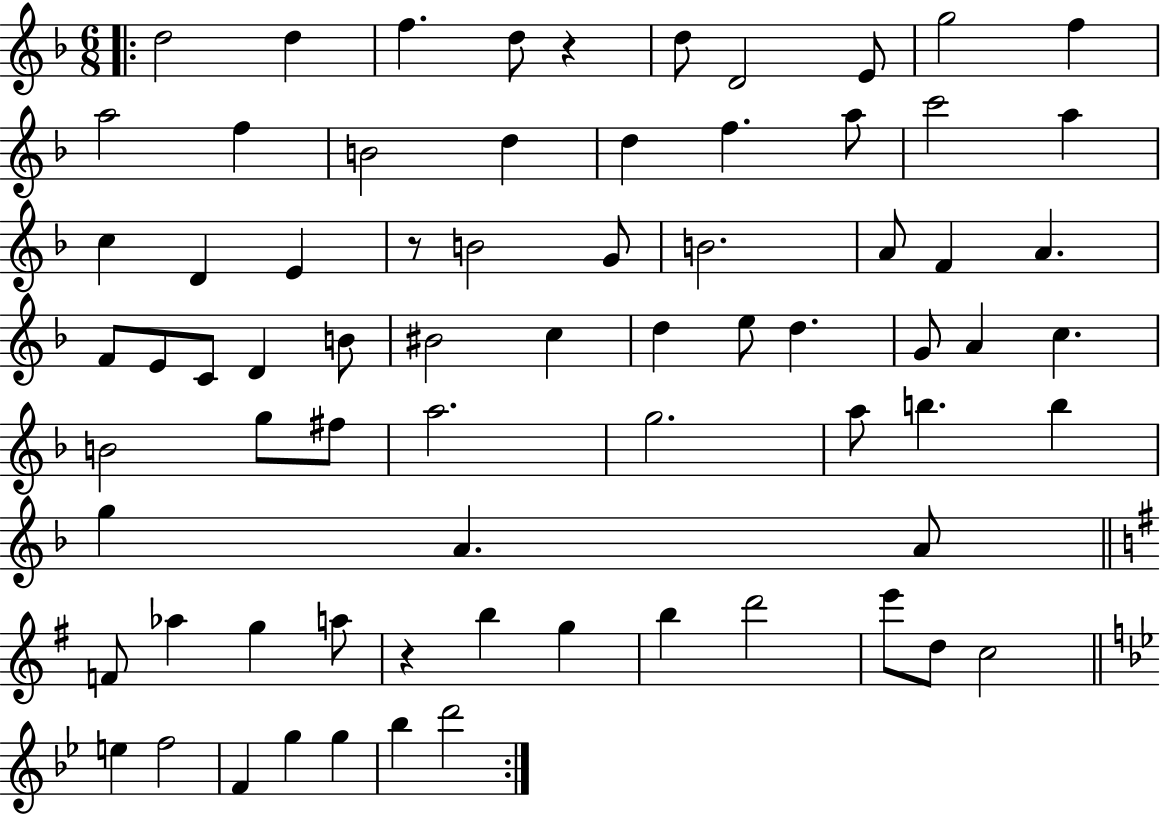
D5/h D5/q F5/q. D5/e R/q D5/e D4/h E4/e G5/h F5/q A5/h F5/q B4/h D5/q D5/q F5/q. A5/e C6/h A5/q C5/q D4/q E4/q R/e B4/h G4/e B4/h. A4/e F4/q A4/q. F4/e E4/e C4/e D4/q B4/e B#4/h C5/q D5/q E5/e D5/q. G4/e A4/q C5/q. B4/h G5/e F#5/e A5/h. G5/h. A5/e B5/q. B5/q G5/q A4/q. A4/e F4/e Ab5/q G5/q A5/e R/q B5/q G5/q B5/q D6/h E6/e D5/e C5/h E5/q F5/h F4/q G5/q G5/q Bb5/q D6/h